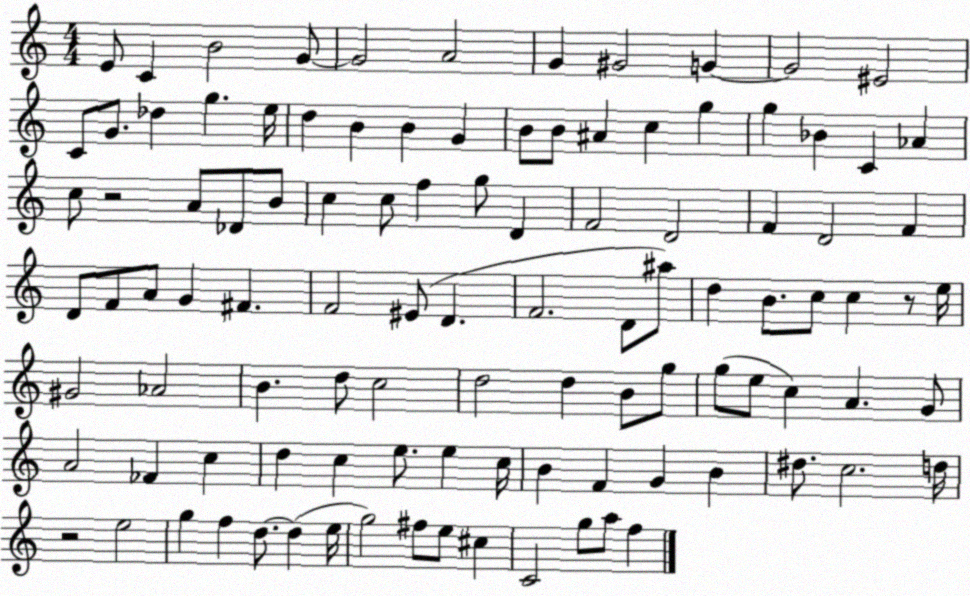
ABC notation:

X:1
T:
M:4/4
L:1/8
K:C
E C2 B4 G- | G4 A4 | G2 ^G4 =G2- | G4 ^E4 |
C G3/2 _d2 g3 e/2 | d2 B2 B2 G2 | B B ^A2 c2 g2 | g2 _B2 C2 _A2 |
c z4 A _D B | c2 c f2 g D2 | F4 D4 | F2 D4 F2 |
D F A G2 ^F3 | F4 (^E D3 | F6 D ^a) | d2 B3/2 c c2 z e/2 |
^G4 _A4 | B3 d c4 | d4 d2 B g | (g e c2) A3 G |
A4 _F2 c2 | d2 c2 e3/2 e2 c/2 | B2 F2 G2 B2 | ^d3/2 c6 =d/2 |
z4 e4 | g2 f2 d3/2- (d2 e/2 | g4) ^f e ^c2 | C4 g a f2 |]